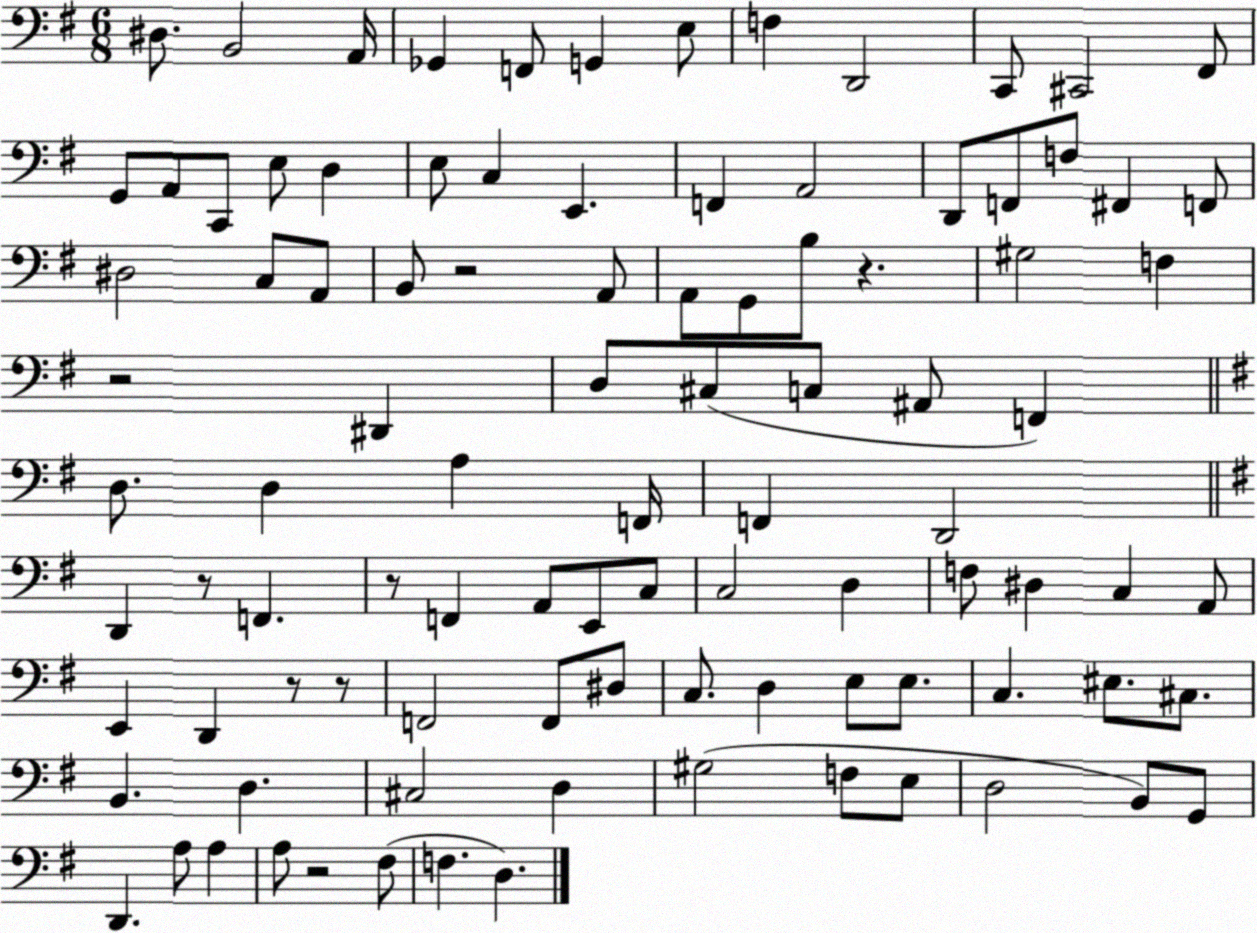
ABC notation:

X:1
T:
M:6/8
L:1/8
K:G clef=bass
^D,3/2 B,,4 A,,/2 | _G,,2 =F,, =G,,2 E, | =F,2 D,,4 | C,, ^C,,4 F,, |
G,, A,, C,, E, D,2 | E, C,2 E,,3 | =F,,2 A,,4 | D,, =F,, =F, ^F,,2 =F,, |
^D,4 C, A,, | B,, z4 A,, | A,, G,, B, z3 | ^G,4 =F,2 |
z4 ^D,,2 | D, (^C, =C, ^A,, =F,,2) ||
K:G clef=bass
D,3/2 D,2 A,2 =F,,/2 | =F,,2 D,,4 ||
K:Em clef=bass
D,,2 z =F,,3 | z =F,,2 A,, E,, C, | C,4 D,2 | =F, ^D,2 C,2 A,, |
E,,2 D,,2 z z | =F,,4 =F,, ^D, | C,3/2 D,2 E, E,3/2 | C,3 ^E,3/2 ^C,3/2 |
B,,3 D,3 | ^C,4 D,2 | (^G,4 =F, E, | D,4 B,,) G,, |
D,,3 A, A,2 | A, z4 (F, | =F,3 D,3) |]